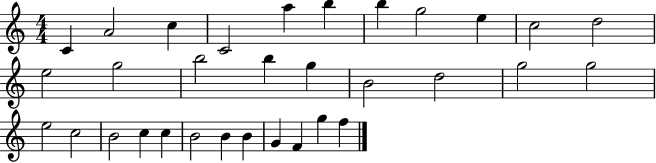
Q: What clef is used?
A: treble